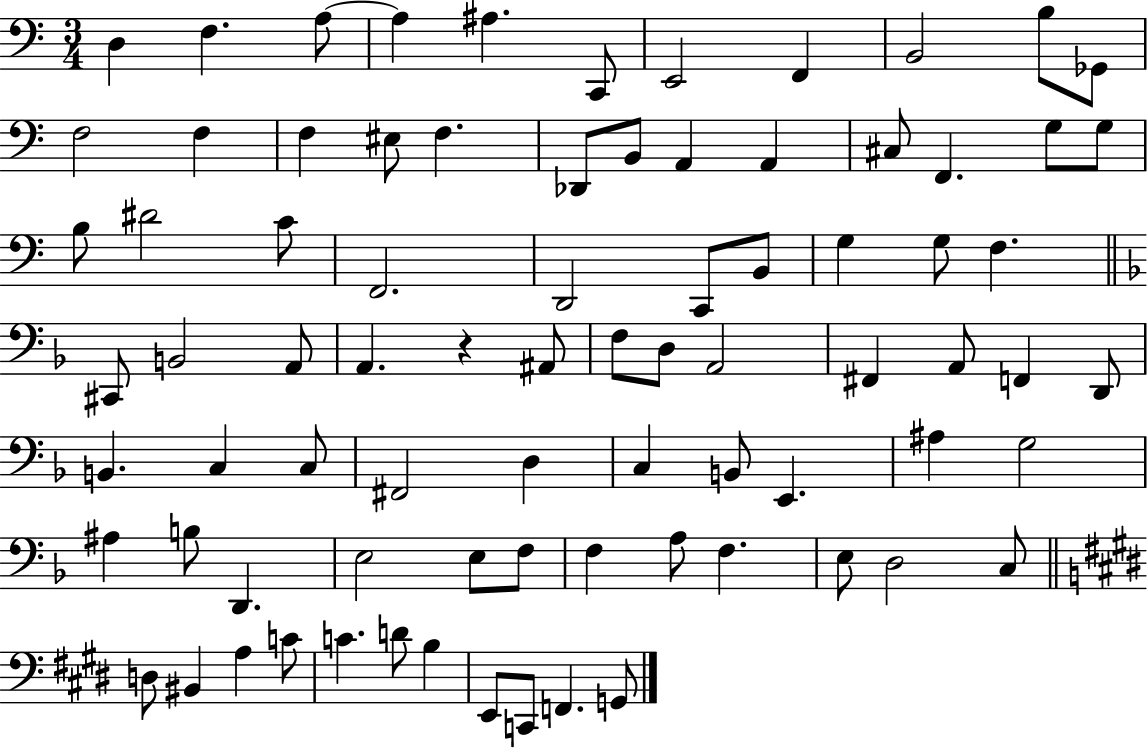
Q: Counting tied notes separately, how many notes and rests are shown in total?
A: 80